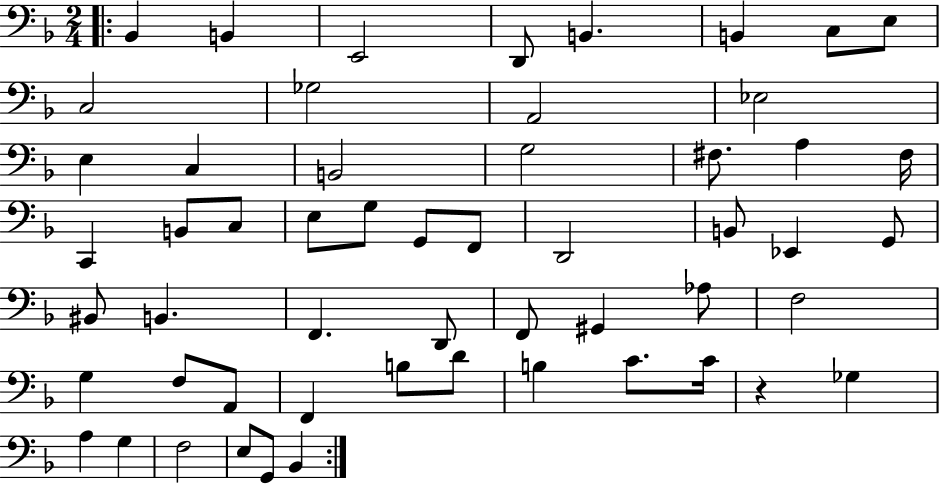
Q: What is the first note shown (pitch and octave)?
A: Bb2